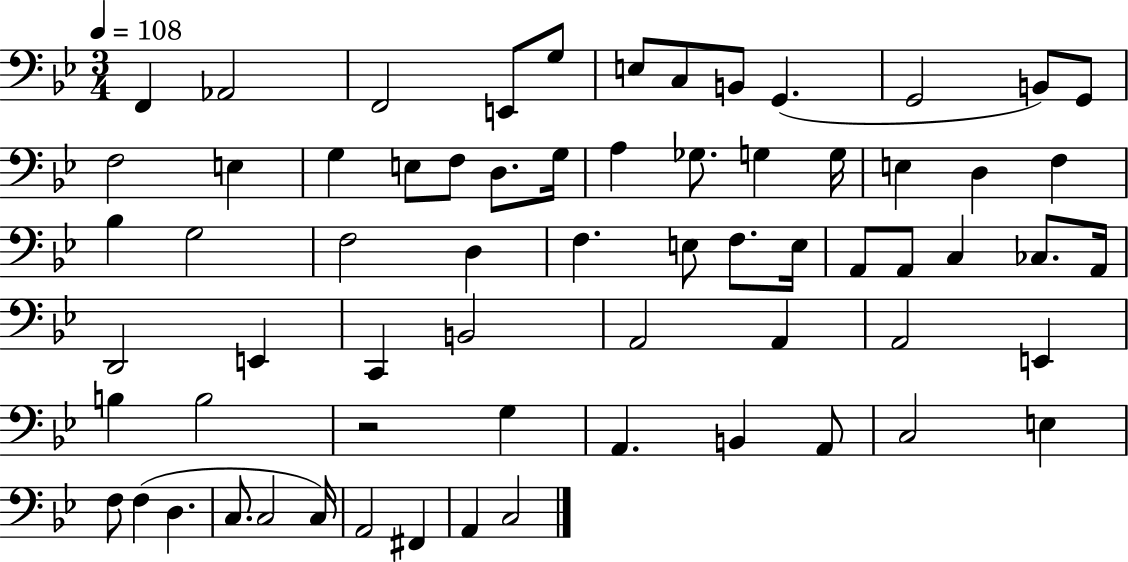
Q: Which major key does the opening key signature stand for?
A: Bb major